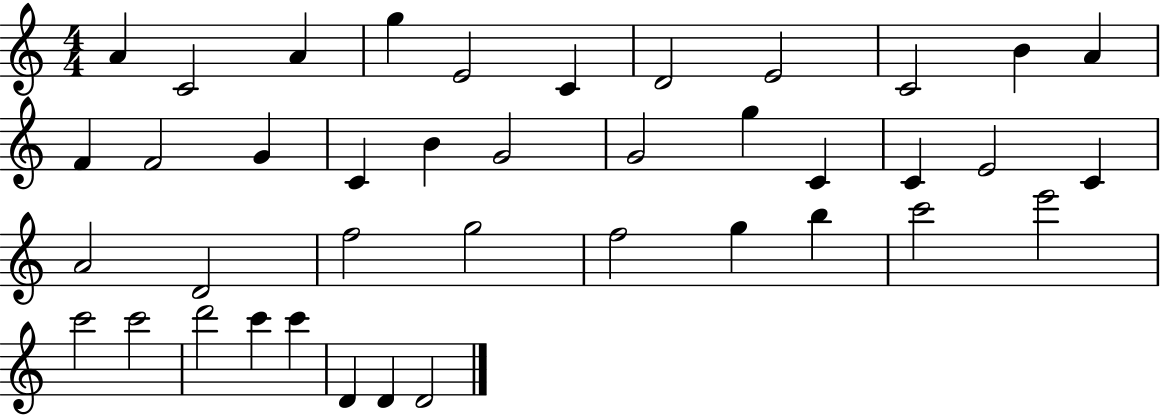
{
  \clef treble
  \numericTimeSignature
  \time 4/4
  \key c \major
  a'4 c'2 a'4 | g''4 e'2 c'4 | d'2 e'2 | c'2 b'4 a'4 | \break f'4 f'2 g'4 | c'4 b'4 g'2 | g'2 g''4 c'4 | c'4 e'2 c'4 | \break a'2 d'2 | f''2 g''2 | f''2 g''4 b''4 | c'''2 e'''2 | \break c'''2 c'''2 | d'''2 c'''4 c'''4 | d'4 d'4 d'2 | \bar "|."
}